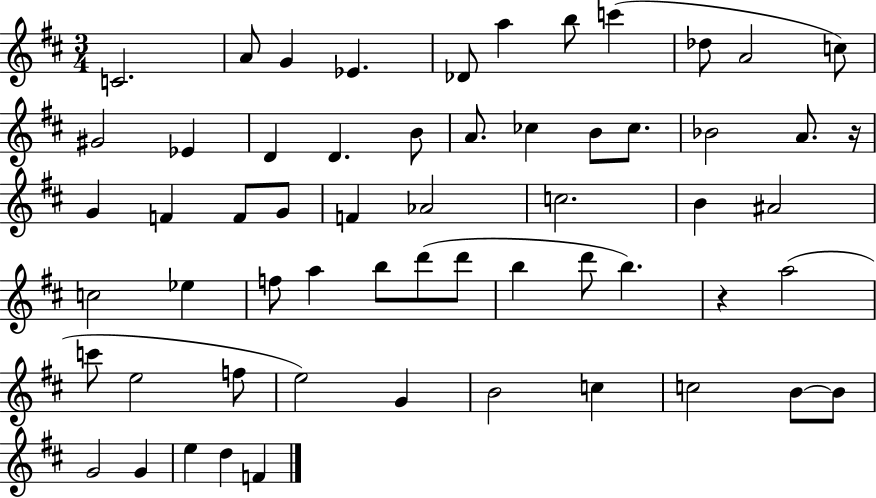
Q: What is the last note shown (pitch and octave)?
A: F4